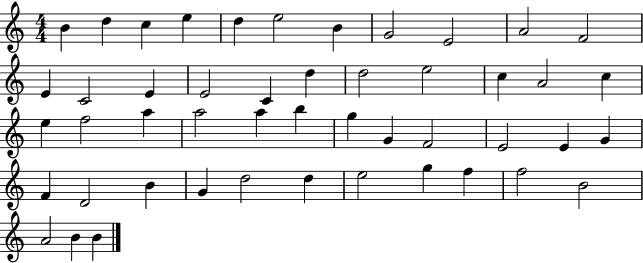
B4/q D5/q C5/q E5/q D5/q E5/h B4/q G4/h E4/h A4/h F4/h E4/q C4/h E4/q E4/h C4/q D5/q D5/h E5/h C5/q A4/h C5/q E5/q F5/h A5/q A5/h A5/q B5/q G5/q G4/q F4/h E4/h E4/q G4/q F4/q D4/h B4/q G4/q D5/h D5/q E5/h G5/q F5/q F5/h B4/h A4/h B4/q B4/q